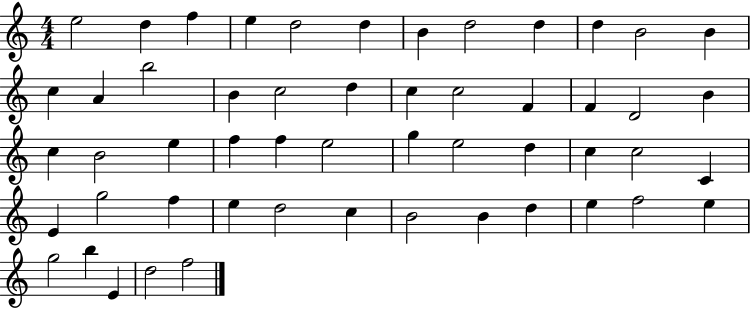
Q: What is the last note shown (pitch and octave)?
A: F5